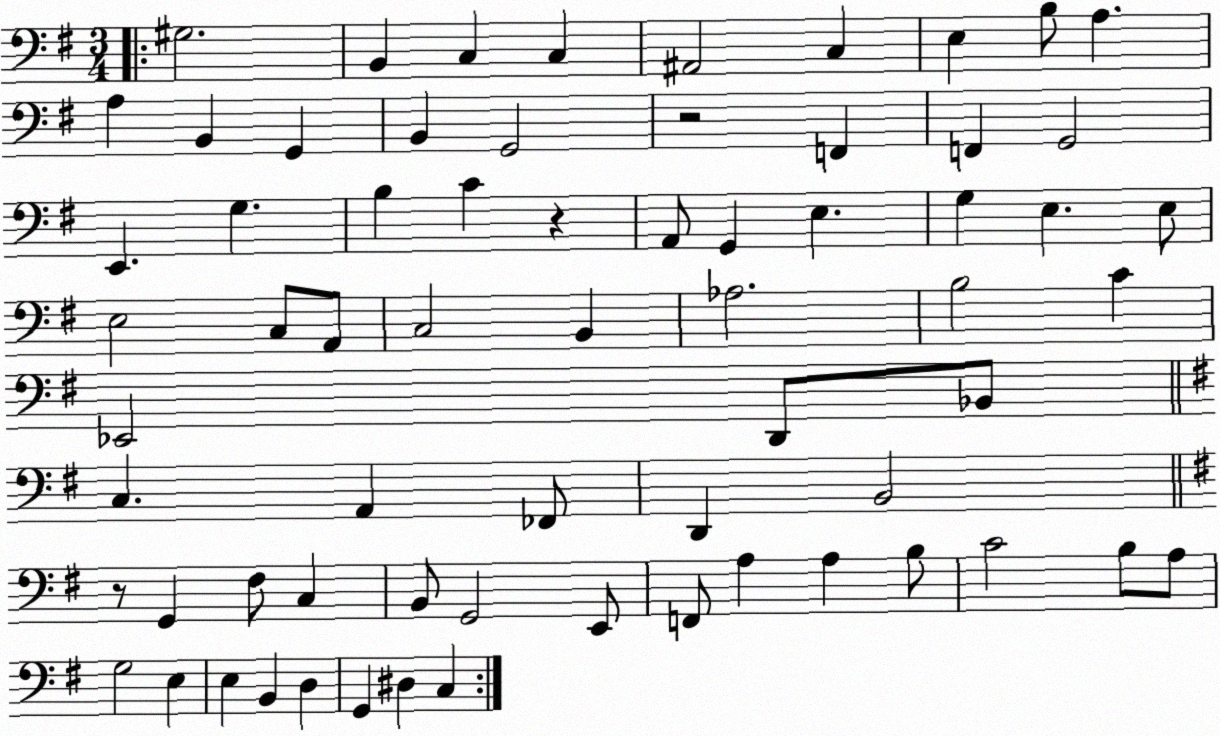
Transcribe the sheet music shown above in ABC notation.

X:1
T:
M:3/4
L:1/8
K:G clef=bass
|: ^G,6 | B,,2 C,2 C,2 | ^A,,4 C,2 | E,2 B, A,3 |
A,2 B,,2 G,,2 | B,,2 G,,4 | z4 =F,,2 | =F,,2 G,,4 |
E,,3 G,3 | B,2 C2 z2 | A,, G,,2 E,3 | G,2 E,3 E, |
E,4 C, A,, | C,4 B,,2 | _A,6 | B,4 C2 |
_E,,4 D,, _B,, ||
K:Em clef=bass
C,3 A,,2 _F,, | D,,2 B,,4 ||
K:G clef=bass
z G,,2 F, C,2 | B,, G,,4 E,, | =F,, A,2 A,2 B, | C4 B, A, |
G,4 E,2 | E,2 B,,2 D,2 | G,,2 ^D,2 C,2 :|